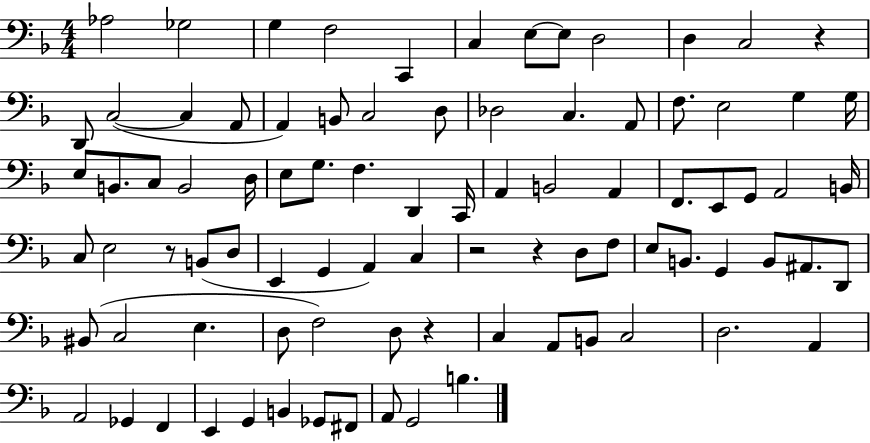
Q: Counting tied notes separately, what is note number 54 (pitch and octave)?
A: F3